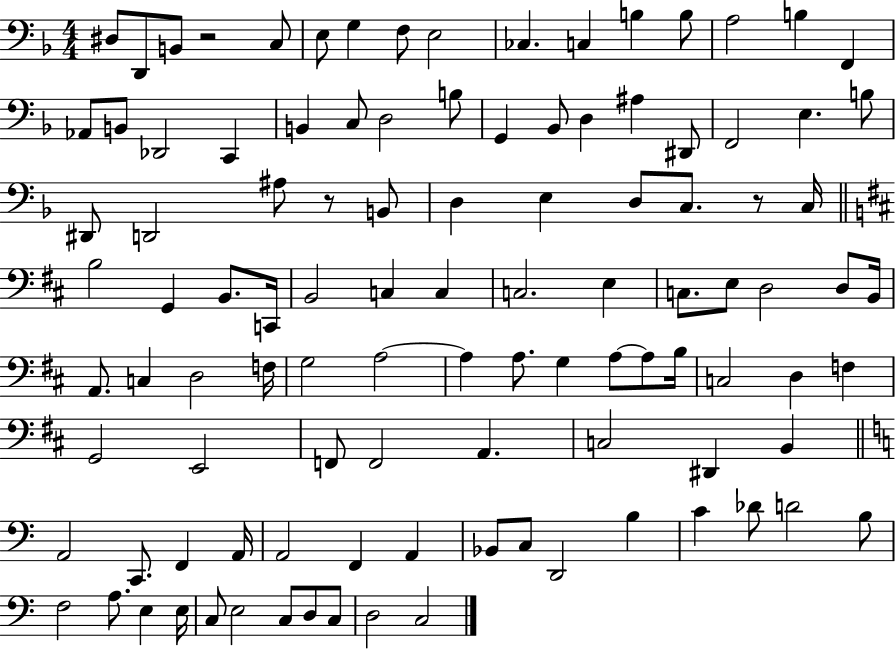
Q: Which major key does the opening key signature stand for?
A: F major